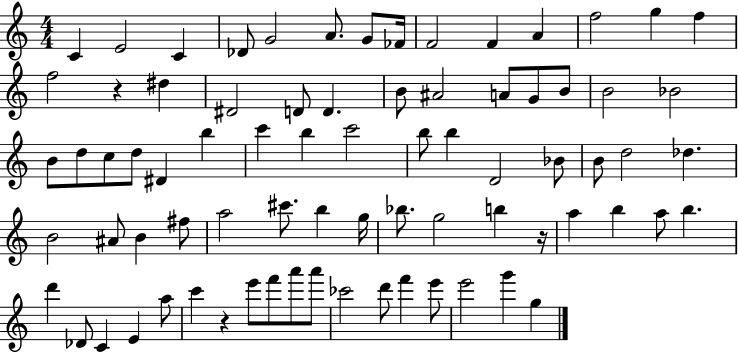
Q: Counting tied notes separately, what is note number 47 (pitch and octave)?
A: A5